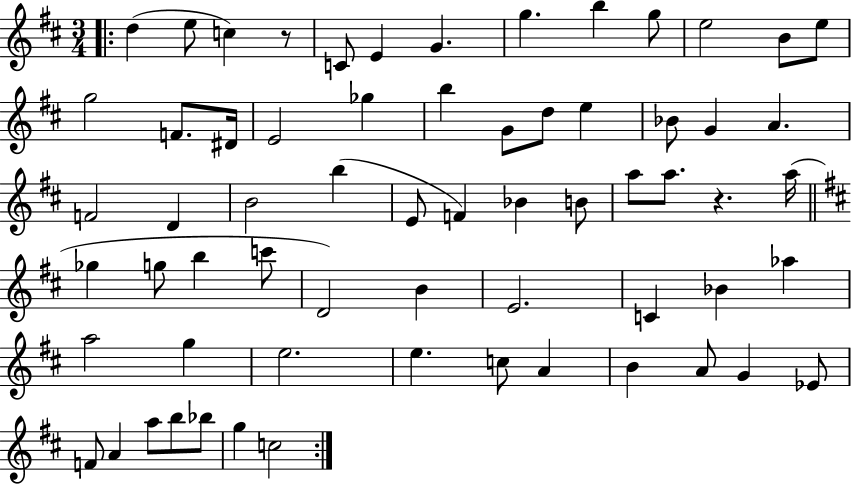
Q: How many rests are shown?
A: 2